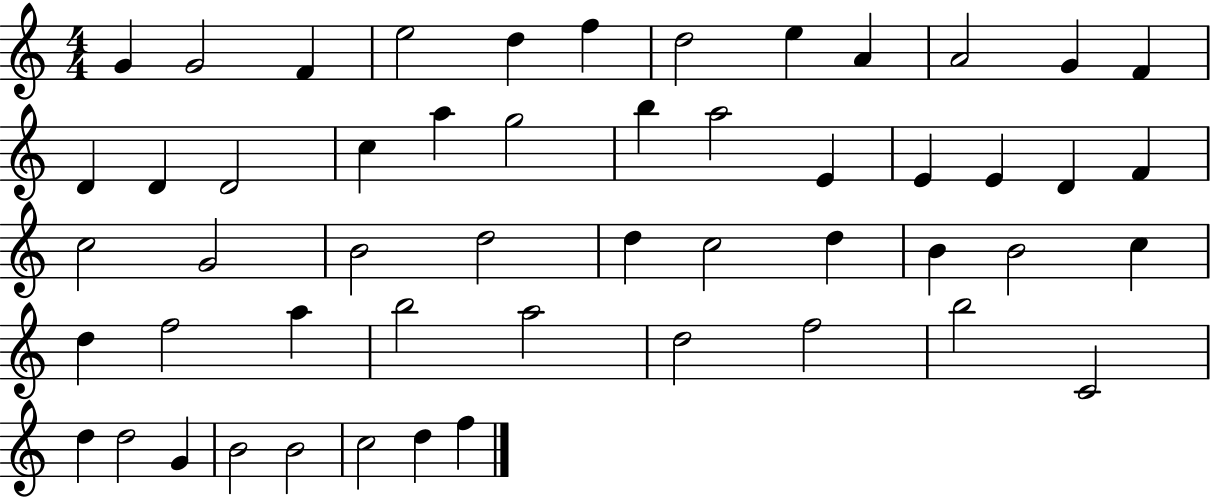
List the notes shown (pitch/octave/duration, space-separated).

G4/q G4/h F4/q E5/h D5/q F5/q D5/h E5/q A4/q A4/h G4/q F4/q D4/q D4/q D4/h C5/q A5/q G5/h B5/q A5/h E4/q E4/q E4/q D4/q F4/q C5/h G4/h B4/h D5/h D5/q C5/h D5/q B4/q B4/h C5/q D5/q F5/h A5/q B5/h A5/h D5/h F5/h B5/h C4/h D5/q D5/h G4/q B4/h B4/h C5/h D5/q F5/q